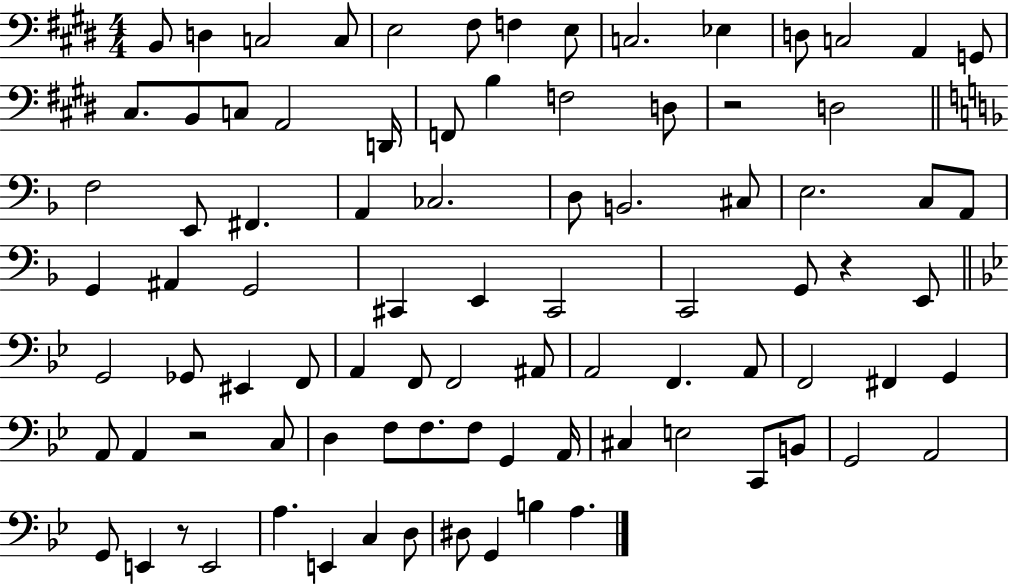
X:1
T:
M:4/4
L:1/8
K:E clef=bass
B,, =D,2 =C,4 =C, | E,4 F, =F,2 E, | =C,6 _E,2 | =D, =C,4 A,,2 =G,, |
C,3/2 B,, =C, A,,4 =D,,/2 | =F,, B,2 =F,4 =D, | z4 =D,4 ||
K:F clef=bass
F,4 E,, ^F,,3 | A,,2 _C,6 | D, =B,,6 ^C, | E,6 C, A,, |
G,,2 ^A,,2 G,,4 | ^C,,2 E,,2 ^C,,4 | C,,4 G,, z2 E,, ||
K:Bb clef=bass
G,,4 _G,, ^E,,2 F,, | A,,2 F,, F,,4 ^A,, | A,,4 F,,3 A,, | F,,4 ^F,,2 G,,2 |
A,, A,,2 z4 C, | D,2 F, F,3/2 F, G,,2 A,,/2 | ^C,2 =E,4 =C,, =B,, | G,,4 A,,4 |
G,, =E,,2 z =E,,4 | A,3 =E,,2 C,2 D, | ^D, G,,2 =B,2 A,3 |]